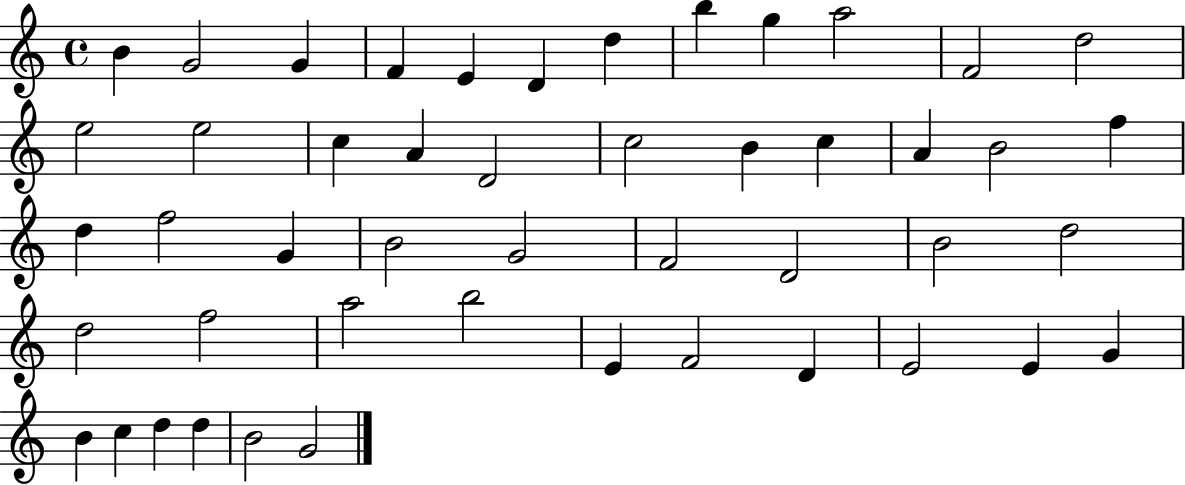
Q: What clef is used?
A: treble